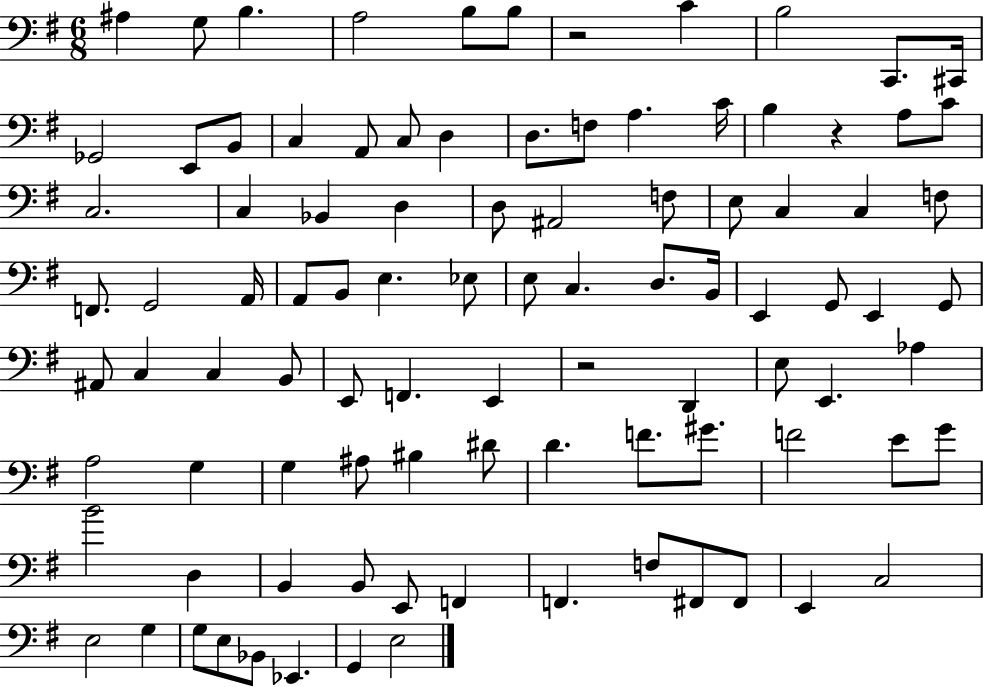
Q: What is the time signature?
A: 6/8